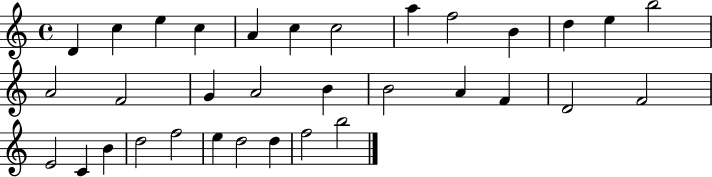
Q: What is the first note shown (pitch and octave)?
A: D4